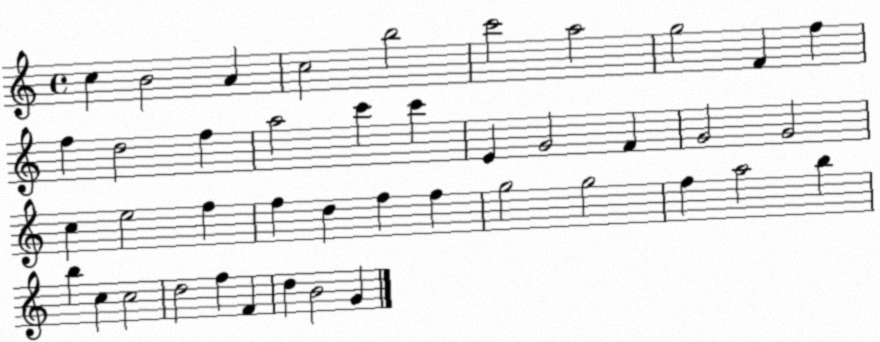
X:1
T:
M:C
L:1/8
K:C
c2 B4 A2 | c4 b4 | c'4 a4 | g4 F2 f2 |
f2 d4 f2 | a4 c'2 c'2 | E2 G4 F2 | G4 G4 |
c2 e4 f2 | f2 d2 f2 f2 | g4 g4 | f2 a4 b2 |
b2 c2 c4 | d4 f2 F2 | d2 B4 G2 |]